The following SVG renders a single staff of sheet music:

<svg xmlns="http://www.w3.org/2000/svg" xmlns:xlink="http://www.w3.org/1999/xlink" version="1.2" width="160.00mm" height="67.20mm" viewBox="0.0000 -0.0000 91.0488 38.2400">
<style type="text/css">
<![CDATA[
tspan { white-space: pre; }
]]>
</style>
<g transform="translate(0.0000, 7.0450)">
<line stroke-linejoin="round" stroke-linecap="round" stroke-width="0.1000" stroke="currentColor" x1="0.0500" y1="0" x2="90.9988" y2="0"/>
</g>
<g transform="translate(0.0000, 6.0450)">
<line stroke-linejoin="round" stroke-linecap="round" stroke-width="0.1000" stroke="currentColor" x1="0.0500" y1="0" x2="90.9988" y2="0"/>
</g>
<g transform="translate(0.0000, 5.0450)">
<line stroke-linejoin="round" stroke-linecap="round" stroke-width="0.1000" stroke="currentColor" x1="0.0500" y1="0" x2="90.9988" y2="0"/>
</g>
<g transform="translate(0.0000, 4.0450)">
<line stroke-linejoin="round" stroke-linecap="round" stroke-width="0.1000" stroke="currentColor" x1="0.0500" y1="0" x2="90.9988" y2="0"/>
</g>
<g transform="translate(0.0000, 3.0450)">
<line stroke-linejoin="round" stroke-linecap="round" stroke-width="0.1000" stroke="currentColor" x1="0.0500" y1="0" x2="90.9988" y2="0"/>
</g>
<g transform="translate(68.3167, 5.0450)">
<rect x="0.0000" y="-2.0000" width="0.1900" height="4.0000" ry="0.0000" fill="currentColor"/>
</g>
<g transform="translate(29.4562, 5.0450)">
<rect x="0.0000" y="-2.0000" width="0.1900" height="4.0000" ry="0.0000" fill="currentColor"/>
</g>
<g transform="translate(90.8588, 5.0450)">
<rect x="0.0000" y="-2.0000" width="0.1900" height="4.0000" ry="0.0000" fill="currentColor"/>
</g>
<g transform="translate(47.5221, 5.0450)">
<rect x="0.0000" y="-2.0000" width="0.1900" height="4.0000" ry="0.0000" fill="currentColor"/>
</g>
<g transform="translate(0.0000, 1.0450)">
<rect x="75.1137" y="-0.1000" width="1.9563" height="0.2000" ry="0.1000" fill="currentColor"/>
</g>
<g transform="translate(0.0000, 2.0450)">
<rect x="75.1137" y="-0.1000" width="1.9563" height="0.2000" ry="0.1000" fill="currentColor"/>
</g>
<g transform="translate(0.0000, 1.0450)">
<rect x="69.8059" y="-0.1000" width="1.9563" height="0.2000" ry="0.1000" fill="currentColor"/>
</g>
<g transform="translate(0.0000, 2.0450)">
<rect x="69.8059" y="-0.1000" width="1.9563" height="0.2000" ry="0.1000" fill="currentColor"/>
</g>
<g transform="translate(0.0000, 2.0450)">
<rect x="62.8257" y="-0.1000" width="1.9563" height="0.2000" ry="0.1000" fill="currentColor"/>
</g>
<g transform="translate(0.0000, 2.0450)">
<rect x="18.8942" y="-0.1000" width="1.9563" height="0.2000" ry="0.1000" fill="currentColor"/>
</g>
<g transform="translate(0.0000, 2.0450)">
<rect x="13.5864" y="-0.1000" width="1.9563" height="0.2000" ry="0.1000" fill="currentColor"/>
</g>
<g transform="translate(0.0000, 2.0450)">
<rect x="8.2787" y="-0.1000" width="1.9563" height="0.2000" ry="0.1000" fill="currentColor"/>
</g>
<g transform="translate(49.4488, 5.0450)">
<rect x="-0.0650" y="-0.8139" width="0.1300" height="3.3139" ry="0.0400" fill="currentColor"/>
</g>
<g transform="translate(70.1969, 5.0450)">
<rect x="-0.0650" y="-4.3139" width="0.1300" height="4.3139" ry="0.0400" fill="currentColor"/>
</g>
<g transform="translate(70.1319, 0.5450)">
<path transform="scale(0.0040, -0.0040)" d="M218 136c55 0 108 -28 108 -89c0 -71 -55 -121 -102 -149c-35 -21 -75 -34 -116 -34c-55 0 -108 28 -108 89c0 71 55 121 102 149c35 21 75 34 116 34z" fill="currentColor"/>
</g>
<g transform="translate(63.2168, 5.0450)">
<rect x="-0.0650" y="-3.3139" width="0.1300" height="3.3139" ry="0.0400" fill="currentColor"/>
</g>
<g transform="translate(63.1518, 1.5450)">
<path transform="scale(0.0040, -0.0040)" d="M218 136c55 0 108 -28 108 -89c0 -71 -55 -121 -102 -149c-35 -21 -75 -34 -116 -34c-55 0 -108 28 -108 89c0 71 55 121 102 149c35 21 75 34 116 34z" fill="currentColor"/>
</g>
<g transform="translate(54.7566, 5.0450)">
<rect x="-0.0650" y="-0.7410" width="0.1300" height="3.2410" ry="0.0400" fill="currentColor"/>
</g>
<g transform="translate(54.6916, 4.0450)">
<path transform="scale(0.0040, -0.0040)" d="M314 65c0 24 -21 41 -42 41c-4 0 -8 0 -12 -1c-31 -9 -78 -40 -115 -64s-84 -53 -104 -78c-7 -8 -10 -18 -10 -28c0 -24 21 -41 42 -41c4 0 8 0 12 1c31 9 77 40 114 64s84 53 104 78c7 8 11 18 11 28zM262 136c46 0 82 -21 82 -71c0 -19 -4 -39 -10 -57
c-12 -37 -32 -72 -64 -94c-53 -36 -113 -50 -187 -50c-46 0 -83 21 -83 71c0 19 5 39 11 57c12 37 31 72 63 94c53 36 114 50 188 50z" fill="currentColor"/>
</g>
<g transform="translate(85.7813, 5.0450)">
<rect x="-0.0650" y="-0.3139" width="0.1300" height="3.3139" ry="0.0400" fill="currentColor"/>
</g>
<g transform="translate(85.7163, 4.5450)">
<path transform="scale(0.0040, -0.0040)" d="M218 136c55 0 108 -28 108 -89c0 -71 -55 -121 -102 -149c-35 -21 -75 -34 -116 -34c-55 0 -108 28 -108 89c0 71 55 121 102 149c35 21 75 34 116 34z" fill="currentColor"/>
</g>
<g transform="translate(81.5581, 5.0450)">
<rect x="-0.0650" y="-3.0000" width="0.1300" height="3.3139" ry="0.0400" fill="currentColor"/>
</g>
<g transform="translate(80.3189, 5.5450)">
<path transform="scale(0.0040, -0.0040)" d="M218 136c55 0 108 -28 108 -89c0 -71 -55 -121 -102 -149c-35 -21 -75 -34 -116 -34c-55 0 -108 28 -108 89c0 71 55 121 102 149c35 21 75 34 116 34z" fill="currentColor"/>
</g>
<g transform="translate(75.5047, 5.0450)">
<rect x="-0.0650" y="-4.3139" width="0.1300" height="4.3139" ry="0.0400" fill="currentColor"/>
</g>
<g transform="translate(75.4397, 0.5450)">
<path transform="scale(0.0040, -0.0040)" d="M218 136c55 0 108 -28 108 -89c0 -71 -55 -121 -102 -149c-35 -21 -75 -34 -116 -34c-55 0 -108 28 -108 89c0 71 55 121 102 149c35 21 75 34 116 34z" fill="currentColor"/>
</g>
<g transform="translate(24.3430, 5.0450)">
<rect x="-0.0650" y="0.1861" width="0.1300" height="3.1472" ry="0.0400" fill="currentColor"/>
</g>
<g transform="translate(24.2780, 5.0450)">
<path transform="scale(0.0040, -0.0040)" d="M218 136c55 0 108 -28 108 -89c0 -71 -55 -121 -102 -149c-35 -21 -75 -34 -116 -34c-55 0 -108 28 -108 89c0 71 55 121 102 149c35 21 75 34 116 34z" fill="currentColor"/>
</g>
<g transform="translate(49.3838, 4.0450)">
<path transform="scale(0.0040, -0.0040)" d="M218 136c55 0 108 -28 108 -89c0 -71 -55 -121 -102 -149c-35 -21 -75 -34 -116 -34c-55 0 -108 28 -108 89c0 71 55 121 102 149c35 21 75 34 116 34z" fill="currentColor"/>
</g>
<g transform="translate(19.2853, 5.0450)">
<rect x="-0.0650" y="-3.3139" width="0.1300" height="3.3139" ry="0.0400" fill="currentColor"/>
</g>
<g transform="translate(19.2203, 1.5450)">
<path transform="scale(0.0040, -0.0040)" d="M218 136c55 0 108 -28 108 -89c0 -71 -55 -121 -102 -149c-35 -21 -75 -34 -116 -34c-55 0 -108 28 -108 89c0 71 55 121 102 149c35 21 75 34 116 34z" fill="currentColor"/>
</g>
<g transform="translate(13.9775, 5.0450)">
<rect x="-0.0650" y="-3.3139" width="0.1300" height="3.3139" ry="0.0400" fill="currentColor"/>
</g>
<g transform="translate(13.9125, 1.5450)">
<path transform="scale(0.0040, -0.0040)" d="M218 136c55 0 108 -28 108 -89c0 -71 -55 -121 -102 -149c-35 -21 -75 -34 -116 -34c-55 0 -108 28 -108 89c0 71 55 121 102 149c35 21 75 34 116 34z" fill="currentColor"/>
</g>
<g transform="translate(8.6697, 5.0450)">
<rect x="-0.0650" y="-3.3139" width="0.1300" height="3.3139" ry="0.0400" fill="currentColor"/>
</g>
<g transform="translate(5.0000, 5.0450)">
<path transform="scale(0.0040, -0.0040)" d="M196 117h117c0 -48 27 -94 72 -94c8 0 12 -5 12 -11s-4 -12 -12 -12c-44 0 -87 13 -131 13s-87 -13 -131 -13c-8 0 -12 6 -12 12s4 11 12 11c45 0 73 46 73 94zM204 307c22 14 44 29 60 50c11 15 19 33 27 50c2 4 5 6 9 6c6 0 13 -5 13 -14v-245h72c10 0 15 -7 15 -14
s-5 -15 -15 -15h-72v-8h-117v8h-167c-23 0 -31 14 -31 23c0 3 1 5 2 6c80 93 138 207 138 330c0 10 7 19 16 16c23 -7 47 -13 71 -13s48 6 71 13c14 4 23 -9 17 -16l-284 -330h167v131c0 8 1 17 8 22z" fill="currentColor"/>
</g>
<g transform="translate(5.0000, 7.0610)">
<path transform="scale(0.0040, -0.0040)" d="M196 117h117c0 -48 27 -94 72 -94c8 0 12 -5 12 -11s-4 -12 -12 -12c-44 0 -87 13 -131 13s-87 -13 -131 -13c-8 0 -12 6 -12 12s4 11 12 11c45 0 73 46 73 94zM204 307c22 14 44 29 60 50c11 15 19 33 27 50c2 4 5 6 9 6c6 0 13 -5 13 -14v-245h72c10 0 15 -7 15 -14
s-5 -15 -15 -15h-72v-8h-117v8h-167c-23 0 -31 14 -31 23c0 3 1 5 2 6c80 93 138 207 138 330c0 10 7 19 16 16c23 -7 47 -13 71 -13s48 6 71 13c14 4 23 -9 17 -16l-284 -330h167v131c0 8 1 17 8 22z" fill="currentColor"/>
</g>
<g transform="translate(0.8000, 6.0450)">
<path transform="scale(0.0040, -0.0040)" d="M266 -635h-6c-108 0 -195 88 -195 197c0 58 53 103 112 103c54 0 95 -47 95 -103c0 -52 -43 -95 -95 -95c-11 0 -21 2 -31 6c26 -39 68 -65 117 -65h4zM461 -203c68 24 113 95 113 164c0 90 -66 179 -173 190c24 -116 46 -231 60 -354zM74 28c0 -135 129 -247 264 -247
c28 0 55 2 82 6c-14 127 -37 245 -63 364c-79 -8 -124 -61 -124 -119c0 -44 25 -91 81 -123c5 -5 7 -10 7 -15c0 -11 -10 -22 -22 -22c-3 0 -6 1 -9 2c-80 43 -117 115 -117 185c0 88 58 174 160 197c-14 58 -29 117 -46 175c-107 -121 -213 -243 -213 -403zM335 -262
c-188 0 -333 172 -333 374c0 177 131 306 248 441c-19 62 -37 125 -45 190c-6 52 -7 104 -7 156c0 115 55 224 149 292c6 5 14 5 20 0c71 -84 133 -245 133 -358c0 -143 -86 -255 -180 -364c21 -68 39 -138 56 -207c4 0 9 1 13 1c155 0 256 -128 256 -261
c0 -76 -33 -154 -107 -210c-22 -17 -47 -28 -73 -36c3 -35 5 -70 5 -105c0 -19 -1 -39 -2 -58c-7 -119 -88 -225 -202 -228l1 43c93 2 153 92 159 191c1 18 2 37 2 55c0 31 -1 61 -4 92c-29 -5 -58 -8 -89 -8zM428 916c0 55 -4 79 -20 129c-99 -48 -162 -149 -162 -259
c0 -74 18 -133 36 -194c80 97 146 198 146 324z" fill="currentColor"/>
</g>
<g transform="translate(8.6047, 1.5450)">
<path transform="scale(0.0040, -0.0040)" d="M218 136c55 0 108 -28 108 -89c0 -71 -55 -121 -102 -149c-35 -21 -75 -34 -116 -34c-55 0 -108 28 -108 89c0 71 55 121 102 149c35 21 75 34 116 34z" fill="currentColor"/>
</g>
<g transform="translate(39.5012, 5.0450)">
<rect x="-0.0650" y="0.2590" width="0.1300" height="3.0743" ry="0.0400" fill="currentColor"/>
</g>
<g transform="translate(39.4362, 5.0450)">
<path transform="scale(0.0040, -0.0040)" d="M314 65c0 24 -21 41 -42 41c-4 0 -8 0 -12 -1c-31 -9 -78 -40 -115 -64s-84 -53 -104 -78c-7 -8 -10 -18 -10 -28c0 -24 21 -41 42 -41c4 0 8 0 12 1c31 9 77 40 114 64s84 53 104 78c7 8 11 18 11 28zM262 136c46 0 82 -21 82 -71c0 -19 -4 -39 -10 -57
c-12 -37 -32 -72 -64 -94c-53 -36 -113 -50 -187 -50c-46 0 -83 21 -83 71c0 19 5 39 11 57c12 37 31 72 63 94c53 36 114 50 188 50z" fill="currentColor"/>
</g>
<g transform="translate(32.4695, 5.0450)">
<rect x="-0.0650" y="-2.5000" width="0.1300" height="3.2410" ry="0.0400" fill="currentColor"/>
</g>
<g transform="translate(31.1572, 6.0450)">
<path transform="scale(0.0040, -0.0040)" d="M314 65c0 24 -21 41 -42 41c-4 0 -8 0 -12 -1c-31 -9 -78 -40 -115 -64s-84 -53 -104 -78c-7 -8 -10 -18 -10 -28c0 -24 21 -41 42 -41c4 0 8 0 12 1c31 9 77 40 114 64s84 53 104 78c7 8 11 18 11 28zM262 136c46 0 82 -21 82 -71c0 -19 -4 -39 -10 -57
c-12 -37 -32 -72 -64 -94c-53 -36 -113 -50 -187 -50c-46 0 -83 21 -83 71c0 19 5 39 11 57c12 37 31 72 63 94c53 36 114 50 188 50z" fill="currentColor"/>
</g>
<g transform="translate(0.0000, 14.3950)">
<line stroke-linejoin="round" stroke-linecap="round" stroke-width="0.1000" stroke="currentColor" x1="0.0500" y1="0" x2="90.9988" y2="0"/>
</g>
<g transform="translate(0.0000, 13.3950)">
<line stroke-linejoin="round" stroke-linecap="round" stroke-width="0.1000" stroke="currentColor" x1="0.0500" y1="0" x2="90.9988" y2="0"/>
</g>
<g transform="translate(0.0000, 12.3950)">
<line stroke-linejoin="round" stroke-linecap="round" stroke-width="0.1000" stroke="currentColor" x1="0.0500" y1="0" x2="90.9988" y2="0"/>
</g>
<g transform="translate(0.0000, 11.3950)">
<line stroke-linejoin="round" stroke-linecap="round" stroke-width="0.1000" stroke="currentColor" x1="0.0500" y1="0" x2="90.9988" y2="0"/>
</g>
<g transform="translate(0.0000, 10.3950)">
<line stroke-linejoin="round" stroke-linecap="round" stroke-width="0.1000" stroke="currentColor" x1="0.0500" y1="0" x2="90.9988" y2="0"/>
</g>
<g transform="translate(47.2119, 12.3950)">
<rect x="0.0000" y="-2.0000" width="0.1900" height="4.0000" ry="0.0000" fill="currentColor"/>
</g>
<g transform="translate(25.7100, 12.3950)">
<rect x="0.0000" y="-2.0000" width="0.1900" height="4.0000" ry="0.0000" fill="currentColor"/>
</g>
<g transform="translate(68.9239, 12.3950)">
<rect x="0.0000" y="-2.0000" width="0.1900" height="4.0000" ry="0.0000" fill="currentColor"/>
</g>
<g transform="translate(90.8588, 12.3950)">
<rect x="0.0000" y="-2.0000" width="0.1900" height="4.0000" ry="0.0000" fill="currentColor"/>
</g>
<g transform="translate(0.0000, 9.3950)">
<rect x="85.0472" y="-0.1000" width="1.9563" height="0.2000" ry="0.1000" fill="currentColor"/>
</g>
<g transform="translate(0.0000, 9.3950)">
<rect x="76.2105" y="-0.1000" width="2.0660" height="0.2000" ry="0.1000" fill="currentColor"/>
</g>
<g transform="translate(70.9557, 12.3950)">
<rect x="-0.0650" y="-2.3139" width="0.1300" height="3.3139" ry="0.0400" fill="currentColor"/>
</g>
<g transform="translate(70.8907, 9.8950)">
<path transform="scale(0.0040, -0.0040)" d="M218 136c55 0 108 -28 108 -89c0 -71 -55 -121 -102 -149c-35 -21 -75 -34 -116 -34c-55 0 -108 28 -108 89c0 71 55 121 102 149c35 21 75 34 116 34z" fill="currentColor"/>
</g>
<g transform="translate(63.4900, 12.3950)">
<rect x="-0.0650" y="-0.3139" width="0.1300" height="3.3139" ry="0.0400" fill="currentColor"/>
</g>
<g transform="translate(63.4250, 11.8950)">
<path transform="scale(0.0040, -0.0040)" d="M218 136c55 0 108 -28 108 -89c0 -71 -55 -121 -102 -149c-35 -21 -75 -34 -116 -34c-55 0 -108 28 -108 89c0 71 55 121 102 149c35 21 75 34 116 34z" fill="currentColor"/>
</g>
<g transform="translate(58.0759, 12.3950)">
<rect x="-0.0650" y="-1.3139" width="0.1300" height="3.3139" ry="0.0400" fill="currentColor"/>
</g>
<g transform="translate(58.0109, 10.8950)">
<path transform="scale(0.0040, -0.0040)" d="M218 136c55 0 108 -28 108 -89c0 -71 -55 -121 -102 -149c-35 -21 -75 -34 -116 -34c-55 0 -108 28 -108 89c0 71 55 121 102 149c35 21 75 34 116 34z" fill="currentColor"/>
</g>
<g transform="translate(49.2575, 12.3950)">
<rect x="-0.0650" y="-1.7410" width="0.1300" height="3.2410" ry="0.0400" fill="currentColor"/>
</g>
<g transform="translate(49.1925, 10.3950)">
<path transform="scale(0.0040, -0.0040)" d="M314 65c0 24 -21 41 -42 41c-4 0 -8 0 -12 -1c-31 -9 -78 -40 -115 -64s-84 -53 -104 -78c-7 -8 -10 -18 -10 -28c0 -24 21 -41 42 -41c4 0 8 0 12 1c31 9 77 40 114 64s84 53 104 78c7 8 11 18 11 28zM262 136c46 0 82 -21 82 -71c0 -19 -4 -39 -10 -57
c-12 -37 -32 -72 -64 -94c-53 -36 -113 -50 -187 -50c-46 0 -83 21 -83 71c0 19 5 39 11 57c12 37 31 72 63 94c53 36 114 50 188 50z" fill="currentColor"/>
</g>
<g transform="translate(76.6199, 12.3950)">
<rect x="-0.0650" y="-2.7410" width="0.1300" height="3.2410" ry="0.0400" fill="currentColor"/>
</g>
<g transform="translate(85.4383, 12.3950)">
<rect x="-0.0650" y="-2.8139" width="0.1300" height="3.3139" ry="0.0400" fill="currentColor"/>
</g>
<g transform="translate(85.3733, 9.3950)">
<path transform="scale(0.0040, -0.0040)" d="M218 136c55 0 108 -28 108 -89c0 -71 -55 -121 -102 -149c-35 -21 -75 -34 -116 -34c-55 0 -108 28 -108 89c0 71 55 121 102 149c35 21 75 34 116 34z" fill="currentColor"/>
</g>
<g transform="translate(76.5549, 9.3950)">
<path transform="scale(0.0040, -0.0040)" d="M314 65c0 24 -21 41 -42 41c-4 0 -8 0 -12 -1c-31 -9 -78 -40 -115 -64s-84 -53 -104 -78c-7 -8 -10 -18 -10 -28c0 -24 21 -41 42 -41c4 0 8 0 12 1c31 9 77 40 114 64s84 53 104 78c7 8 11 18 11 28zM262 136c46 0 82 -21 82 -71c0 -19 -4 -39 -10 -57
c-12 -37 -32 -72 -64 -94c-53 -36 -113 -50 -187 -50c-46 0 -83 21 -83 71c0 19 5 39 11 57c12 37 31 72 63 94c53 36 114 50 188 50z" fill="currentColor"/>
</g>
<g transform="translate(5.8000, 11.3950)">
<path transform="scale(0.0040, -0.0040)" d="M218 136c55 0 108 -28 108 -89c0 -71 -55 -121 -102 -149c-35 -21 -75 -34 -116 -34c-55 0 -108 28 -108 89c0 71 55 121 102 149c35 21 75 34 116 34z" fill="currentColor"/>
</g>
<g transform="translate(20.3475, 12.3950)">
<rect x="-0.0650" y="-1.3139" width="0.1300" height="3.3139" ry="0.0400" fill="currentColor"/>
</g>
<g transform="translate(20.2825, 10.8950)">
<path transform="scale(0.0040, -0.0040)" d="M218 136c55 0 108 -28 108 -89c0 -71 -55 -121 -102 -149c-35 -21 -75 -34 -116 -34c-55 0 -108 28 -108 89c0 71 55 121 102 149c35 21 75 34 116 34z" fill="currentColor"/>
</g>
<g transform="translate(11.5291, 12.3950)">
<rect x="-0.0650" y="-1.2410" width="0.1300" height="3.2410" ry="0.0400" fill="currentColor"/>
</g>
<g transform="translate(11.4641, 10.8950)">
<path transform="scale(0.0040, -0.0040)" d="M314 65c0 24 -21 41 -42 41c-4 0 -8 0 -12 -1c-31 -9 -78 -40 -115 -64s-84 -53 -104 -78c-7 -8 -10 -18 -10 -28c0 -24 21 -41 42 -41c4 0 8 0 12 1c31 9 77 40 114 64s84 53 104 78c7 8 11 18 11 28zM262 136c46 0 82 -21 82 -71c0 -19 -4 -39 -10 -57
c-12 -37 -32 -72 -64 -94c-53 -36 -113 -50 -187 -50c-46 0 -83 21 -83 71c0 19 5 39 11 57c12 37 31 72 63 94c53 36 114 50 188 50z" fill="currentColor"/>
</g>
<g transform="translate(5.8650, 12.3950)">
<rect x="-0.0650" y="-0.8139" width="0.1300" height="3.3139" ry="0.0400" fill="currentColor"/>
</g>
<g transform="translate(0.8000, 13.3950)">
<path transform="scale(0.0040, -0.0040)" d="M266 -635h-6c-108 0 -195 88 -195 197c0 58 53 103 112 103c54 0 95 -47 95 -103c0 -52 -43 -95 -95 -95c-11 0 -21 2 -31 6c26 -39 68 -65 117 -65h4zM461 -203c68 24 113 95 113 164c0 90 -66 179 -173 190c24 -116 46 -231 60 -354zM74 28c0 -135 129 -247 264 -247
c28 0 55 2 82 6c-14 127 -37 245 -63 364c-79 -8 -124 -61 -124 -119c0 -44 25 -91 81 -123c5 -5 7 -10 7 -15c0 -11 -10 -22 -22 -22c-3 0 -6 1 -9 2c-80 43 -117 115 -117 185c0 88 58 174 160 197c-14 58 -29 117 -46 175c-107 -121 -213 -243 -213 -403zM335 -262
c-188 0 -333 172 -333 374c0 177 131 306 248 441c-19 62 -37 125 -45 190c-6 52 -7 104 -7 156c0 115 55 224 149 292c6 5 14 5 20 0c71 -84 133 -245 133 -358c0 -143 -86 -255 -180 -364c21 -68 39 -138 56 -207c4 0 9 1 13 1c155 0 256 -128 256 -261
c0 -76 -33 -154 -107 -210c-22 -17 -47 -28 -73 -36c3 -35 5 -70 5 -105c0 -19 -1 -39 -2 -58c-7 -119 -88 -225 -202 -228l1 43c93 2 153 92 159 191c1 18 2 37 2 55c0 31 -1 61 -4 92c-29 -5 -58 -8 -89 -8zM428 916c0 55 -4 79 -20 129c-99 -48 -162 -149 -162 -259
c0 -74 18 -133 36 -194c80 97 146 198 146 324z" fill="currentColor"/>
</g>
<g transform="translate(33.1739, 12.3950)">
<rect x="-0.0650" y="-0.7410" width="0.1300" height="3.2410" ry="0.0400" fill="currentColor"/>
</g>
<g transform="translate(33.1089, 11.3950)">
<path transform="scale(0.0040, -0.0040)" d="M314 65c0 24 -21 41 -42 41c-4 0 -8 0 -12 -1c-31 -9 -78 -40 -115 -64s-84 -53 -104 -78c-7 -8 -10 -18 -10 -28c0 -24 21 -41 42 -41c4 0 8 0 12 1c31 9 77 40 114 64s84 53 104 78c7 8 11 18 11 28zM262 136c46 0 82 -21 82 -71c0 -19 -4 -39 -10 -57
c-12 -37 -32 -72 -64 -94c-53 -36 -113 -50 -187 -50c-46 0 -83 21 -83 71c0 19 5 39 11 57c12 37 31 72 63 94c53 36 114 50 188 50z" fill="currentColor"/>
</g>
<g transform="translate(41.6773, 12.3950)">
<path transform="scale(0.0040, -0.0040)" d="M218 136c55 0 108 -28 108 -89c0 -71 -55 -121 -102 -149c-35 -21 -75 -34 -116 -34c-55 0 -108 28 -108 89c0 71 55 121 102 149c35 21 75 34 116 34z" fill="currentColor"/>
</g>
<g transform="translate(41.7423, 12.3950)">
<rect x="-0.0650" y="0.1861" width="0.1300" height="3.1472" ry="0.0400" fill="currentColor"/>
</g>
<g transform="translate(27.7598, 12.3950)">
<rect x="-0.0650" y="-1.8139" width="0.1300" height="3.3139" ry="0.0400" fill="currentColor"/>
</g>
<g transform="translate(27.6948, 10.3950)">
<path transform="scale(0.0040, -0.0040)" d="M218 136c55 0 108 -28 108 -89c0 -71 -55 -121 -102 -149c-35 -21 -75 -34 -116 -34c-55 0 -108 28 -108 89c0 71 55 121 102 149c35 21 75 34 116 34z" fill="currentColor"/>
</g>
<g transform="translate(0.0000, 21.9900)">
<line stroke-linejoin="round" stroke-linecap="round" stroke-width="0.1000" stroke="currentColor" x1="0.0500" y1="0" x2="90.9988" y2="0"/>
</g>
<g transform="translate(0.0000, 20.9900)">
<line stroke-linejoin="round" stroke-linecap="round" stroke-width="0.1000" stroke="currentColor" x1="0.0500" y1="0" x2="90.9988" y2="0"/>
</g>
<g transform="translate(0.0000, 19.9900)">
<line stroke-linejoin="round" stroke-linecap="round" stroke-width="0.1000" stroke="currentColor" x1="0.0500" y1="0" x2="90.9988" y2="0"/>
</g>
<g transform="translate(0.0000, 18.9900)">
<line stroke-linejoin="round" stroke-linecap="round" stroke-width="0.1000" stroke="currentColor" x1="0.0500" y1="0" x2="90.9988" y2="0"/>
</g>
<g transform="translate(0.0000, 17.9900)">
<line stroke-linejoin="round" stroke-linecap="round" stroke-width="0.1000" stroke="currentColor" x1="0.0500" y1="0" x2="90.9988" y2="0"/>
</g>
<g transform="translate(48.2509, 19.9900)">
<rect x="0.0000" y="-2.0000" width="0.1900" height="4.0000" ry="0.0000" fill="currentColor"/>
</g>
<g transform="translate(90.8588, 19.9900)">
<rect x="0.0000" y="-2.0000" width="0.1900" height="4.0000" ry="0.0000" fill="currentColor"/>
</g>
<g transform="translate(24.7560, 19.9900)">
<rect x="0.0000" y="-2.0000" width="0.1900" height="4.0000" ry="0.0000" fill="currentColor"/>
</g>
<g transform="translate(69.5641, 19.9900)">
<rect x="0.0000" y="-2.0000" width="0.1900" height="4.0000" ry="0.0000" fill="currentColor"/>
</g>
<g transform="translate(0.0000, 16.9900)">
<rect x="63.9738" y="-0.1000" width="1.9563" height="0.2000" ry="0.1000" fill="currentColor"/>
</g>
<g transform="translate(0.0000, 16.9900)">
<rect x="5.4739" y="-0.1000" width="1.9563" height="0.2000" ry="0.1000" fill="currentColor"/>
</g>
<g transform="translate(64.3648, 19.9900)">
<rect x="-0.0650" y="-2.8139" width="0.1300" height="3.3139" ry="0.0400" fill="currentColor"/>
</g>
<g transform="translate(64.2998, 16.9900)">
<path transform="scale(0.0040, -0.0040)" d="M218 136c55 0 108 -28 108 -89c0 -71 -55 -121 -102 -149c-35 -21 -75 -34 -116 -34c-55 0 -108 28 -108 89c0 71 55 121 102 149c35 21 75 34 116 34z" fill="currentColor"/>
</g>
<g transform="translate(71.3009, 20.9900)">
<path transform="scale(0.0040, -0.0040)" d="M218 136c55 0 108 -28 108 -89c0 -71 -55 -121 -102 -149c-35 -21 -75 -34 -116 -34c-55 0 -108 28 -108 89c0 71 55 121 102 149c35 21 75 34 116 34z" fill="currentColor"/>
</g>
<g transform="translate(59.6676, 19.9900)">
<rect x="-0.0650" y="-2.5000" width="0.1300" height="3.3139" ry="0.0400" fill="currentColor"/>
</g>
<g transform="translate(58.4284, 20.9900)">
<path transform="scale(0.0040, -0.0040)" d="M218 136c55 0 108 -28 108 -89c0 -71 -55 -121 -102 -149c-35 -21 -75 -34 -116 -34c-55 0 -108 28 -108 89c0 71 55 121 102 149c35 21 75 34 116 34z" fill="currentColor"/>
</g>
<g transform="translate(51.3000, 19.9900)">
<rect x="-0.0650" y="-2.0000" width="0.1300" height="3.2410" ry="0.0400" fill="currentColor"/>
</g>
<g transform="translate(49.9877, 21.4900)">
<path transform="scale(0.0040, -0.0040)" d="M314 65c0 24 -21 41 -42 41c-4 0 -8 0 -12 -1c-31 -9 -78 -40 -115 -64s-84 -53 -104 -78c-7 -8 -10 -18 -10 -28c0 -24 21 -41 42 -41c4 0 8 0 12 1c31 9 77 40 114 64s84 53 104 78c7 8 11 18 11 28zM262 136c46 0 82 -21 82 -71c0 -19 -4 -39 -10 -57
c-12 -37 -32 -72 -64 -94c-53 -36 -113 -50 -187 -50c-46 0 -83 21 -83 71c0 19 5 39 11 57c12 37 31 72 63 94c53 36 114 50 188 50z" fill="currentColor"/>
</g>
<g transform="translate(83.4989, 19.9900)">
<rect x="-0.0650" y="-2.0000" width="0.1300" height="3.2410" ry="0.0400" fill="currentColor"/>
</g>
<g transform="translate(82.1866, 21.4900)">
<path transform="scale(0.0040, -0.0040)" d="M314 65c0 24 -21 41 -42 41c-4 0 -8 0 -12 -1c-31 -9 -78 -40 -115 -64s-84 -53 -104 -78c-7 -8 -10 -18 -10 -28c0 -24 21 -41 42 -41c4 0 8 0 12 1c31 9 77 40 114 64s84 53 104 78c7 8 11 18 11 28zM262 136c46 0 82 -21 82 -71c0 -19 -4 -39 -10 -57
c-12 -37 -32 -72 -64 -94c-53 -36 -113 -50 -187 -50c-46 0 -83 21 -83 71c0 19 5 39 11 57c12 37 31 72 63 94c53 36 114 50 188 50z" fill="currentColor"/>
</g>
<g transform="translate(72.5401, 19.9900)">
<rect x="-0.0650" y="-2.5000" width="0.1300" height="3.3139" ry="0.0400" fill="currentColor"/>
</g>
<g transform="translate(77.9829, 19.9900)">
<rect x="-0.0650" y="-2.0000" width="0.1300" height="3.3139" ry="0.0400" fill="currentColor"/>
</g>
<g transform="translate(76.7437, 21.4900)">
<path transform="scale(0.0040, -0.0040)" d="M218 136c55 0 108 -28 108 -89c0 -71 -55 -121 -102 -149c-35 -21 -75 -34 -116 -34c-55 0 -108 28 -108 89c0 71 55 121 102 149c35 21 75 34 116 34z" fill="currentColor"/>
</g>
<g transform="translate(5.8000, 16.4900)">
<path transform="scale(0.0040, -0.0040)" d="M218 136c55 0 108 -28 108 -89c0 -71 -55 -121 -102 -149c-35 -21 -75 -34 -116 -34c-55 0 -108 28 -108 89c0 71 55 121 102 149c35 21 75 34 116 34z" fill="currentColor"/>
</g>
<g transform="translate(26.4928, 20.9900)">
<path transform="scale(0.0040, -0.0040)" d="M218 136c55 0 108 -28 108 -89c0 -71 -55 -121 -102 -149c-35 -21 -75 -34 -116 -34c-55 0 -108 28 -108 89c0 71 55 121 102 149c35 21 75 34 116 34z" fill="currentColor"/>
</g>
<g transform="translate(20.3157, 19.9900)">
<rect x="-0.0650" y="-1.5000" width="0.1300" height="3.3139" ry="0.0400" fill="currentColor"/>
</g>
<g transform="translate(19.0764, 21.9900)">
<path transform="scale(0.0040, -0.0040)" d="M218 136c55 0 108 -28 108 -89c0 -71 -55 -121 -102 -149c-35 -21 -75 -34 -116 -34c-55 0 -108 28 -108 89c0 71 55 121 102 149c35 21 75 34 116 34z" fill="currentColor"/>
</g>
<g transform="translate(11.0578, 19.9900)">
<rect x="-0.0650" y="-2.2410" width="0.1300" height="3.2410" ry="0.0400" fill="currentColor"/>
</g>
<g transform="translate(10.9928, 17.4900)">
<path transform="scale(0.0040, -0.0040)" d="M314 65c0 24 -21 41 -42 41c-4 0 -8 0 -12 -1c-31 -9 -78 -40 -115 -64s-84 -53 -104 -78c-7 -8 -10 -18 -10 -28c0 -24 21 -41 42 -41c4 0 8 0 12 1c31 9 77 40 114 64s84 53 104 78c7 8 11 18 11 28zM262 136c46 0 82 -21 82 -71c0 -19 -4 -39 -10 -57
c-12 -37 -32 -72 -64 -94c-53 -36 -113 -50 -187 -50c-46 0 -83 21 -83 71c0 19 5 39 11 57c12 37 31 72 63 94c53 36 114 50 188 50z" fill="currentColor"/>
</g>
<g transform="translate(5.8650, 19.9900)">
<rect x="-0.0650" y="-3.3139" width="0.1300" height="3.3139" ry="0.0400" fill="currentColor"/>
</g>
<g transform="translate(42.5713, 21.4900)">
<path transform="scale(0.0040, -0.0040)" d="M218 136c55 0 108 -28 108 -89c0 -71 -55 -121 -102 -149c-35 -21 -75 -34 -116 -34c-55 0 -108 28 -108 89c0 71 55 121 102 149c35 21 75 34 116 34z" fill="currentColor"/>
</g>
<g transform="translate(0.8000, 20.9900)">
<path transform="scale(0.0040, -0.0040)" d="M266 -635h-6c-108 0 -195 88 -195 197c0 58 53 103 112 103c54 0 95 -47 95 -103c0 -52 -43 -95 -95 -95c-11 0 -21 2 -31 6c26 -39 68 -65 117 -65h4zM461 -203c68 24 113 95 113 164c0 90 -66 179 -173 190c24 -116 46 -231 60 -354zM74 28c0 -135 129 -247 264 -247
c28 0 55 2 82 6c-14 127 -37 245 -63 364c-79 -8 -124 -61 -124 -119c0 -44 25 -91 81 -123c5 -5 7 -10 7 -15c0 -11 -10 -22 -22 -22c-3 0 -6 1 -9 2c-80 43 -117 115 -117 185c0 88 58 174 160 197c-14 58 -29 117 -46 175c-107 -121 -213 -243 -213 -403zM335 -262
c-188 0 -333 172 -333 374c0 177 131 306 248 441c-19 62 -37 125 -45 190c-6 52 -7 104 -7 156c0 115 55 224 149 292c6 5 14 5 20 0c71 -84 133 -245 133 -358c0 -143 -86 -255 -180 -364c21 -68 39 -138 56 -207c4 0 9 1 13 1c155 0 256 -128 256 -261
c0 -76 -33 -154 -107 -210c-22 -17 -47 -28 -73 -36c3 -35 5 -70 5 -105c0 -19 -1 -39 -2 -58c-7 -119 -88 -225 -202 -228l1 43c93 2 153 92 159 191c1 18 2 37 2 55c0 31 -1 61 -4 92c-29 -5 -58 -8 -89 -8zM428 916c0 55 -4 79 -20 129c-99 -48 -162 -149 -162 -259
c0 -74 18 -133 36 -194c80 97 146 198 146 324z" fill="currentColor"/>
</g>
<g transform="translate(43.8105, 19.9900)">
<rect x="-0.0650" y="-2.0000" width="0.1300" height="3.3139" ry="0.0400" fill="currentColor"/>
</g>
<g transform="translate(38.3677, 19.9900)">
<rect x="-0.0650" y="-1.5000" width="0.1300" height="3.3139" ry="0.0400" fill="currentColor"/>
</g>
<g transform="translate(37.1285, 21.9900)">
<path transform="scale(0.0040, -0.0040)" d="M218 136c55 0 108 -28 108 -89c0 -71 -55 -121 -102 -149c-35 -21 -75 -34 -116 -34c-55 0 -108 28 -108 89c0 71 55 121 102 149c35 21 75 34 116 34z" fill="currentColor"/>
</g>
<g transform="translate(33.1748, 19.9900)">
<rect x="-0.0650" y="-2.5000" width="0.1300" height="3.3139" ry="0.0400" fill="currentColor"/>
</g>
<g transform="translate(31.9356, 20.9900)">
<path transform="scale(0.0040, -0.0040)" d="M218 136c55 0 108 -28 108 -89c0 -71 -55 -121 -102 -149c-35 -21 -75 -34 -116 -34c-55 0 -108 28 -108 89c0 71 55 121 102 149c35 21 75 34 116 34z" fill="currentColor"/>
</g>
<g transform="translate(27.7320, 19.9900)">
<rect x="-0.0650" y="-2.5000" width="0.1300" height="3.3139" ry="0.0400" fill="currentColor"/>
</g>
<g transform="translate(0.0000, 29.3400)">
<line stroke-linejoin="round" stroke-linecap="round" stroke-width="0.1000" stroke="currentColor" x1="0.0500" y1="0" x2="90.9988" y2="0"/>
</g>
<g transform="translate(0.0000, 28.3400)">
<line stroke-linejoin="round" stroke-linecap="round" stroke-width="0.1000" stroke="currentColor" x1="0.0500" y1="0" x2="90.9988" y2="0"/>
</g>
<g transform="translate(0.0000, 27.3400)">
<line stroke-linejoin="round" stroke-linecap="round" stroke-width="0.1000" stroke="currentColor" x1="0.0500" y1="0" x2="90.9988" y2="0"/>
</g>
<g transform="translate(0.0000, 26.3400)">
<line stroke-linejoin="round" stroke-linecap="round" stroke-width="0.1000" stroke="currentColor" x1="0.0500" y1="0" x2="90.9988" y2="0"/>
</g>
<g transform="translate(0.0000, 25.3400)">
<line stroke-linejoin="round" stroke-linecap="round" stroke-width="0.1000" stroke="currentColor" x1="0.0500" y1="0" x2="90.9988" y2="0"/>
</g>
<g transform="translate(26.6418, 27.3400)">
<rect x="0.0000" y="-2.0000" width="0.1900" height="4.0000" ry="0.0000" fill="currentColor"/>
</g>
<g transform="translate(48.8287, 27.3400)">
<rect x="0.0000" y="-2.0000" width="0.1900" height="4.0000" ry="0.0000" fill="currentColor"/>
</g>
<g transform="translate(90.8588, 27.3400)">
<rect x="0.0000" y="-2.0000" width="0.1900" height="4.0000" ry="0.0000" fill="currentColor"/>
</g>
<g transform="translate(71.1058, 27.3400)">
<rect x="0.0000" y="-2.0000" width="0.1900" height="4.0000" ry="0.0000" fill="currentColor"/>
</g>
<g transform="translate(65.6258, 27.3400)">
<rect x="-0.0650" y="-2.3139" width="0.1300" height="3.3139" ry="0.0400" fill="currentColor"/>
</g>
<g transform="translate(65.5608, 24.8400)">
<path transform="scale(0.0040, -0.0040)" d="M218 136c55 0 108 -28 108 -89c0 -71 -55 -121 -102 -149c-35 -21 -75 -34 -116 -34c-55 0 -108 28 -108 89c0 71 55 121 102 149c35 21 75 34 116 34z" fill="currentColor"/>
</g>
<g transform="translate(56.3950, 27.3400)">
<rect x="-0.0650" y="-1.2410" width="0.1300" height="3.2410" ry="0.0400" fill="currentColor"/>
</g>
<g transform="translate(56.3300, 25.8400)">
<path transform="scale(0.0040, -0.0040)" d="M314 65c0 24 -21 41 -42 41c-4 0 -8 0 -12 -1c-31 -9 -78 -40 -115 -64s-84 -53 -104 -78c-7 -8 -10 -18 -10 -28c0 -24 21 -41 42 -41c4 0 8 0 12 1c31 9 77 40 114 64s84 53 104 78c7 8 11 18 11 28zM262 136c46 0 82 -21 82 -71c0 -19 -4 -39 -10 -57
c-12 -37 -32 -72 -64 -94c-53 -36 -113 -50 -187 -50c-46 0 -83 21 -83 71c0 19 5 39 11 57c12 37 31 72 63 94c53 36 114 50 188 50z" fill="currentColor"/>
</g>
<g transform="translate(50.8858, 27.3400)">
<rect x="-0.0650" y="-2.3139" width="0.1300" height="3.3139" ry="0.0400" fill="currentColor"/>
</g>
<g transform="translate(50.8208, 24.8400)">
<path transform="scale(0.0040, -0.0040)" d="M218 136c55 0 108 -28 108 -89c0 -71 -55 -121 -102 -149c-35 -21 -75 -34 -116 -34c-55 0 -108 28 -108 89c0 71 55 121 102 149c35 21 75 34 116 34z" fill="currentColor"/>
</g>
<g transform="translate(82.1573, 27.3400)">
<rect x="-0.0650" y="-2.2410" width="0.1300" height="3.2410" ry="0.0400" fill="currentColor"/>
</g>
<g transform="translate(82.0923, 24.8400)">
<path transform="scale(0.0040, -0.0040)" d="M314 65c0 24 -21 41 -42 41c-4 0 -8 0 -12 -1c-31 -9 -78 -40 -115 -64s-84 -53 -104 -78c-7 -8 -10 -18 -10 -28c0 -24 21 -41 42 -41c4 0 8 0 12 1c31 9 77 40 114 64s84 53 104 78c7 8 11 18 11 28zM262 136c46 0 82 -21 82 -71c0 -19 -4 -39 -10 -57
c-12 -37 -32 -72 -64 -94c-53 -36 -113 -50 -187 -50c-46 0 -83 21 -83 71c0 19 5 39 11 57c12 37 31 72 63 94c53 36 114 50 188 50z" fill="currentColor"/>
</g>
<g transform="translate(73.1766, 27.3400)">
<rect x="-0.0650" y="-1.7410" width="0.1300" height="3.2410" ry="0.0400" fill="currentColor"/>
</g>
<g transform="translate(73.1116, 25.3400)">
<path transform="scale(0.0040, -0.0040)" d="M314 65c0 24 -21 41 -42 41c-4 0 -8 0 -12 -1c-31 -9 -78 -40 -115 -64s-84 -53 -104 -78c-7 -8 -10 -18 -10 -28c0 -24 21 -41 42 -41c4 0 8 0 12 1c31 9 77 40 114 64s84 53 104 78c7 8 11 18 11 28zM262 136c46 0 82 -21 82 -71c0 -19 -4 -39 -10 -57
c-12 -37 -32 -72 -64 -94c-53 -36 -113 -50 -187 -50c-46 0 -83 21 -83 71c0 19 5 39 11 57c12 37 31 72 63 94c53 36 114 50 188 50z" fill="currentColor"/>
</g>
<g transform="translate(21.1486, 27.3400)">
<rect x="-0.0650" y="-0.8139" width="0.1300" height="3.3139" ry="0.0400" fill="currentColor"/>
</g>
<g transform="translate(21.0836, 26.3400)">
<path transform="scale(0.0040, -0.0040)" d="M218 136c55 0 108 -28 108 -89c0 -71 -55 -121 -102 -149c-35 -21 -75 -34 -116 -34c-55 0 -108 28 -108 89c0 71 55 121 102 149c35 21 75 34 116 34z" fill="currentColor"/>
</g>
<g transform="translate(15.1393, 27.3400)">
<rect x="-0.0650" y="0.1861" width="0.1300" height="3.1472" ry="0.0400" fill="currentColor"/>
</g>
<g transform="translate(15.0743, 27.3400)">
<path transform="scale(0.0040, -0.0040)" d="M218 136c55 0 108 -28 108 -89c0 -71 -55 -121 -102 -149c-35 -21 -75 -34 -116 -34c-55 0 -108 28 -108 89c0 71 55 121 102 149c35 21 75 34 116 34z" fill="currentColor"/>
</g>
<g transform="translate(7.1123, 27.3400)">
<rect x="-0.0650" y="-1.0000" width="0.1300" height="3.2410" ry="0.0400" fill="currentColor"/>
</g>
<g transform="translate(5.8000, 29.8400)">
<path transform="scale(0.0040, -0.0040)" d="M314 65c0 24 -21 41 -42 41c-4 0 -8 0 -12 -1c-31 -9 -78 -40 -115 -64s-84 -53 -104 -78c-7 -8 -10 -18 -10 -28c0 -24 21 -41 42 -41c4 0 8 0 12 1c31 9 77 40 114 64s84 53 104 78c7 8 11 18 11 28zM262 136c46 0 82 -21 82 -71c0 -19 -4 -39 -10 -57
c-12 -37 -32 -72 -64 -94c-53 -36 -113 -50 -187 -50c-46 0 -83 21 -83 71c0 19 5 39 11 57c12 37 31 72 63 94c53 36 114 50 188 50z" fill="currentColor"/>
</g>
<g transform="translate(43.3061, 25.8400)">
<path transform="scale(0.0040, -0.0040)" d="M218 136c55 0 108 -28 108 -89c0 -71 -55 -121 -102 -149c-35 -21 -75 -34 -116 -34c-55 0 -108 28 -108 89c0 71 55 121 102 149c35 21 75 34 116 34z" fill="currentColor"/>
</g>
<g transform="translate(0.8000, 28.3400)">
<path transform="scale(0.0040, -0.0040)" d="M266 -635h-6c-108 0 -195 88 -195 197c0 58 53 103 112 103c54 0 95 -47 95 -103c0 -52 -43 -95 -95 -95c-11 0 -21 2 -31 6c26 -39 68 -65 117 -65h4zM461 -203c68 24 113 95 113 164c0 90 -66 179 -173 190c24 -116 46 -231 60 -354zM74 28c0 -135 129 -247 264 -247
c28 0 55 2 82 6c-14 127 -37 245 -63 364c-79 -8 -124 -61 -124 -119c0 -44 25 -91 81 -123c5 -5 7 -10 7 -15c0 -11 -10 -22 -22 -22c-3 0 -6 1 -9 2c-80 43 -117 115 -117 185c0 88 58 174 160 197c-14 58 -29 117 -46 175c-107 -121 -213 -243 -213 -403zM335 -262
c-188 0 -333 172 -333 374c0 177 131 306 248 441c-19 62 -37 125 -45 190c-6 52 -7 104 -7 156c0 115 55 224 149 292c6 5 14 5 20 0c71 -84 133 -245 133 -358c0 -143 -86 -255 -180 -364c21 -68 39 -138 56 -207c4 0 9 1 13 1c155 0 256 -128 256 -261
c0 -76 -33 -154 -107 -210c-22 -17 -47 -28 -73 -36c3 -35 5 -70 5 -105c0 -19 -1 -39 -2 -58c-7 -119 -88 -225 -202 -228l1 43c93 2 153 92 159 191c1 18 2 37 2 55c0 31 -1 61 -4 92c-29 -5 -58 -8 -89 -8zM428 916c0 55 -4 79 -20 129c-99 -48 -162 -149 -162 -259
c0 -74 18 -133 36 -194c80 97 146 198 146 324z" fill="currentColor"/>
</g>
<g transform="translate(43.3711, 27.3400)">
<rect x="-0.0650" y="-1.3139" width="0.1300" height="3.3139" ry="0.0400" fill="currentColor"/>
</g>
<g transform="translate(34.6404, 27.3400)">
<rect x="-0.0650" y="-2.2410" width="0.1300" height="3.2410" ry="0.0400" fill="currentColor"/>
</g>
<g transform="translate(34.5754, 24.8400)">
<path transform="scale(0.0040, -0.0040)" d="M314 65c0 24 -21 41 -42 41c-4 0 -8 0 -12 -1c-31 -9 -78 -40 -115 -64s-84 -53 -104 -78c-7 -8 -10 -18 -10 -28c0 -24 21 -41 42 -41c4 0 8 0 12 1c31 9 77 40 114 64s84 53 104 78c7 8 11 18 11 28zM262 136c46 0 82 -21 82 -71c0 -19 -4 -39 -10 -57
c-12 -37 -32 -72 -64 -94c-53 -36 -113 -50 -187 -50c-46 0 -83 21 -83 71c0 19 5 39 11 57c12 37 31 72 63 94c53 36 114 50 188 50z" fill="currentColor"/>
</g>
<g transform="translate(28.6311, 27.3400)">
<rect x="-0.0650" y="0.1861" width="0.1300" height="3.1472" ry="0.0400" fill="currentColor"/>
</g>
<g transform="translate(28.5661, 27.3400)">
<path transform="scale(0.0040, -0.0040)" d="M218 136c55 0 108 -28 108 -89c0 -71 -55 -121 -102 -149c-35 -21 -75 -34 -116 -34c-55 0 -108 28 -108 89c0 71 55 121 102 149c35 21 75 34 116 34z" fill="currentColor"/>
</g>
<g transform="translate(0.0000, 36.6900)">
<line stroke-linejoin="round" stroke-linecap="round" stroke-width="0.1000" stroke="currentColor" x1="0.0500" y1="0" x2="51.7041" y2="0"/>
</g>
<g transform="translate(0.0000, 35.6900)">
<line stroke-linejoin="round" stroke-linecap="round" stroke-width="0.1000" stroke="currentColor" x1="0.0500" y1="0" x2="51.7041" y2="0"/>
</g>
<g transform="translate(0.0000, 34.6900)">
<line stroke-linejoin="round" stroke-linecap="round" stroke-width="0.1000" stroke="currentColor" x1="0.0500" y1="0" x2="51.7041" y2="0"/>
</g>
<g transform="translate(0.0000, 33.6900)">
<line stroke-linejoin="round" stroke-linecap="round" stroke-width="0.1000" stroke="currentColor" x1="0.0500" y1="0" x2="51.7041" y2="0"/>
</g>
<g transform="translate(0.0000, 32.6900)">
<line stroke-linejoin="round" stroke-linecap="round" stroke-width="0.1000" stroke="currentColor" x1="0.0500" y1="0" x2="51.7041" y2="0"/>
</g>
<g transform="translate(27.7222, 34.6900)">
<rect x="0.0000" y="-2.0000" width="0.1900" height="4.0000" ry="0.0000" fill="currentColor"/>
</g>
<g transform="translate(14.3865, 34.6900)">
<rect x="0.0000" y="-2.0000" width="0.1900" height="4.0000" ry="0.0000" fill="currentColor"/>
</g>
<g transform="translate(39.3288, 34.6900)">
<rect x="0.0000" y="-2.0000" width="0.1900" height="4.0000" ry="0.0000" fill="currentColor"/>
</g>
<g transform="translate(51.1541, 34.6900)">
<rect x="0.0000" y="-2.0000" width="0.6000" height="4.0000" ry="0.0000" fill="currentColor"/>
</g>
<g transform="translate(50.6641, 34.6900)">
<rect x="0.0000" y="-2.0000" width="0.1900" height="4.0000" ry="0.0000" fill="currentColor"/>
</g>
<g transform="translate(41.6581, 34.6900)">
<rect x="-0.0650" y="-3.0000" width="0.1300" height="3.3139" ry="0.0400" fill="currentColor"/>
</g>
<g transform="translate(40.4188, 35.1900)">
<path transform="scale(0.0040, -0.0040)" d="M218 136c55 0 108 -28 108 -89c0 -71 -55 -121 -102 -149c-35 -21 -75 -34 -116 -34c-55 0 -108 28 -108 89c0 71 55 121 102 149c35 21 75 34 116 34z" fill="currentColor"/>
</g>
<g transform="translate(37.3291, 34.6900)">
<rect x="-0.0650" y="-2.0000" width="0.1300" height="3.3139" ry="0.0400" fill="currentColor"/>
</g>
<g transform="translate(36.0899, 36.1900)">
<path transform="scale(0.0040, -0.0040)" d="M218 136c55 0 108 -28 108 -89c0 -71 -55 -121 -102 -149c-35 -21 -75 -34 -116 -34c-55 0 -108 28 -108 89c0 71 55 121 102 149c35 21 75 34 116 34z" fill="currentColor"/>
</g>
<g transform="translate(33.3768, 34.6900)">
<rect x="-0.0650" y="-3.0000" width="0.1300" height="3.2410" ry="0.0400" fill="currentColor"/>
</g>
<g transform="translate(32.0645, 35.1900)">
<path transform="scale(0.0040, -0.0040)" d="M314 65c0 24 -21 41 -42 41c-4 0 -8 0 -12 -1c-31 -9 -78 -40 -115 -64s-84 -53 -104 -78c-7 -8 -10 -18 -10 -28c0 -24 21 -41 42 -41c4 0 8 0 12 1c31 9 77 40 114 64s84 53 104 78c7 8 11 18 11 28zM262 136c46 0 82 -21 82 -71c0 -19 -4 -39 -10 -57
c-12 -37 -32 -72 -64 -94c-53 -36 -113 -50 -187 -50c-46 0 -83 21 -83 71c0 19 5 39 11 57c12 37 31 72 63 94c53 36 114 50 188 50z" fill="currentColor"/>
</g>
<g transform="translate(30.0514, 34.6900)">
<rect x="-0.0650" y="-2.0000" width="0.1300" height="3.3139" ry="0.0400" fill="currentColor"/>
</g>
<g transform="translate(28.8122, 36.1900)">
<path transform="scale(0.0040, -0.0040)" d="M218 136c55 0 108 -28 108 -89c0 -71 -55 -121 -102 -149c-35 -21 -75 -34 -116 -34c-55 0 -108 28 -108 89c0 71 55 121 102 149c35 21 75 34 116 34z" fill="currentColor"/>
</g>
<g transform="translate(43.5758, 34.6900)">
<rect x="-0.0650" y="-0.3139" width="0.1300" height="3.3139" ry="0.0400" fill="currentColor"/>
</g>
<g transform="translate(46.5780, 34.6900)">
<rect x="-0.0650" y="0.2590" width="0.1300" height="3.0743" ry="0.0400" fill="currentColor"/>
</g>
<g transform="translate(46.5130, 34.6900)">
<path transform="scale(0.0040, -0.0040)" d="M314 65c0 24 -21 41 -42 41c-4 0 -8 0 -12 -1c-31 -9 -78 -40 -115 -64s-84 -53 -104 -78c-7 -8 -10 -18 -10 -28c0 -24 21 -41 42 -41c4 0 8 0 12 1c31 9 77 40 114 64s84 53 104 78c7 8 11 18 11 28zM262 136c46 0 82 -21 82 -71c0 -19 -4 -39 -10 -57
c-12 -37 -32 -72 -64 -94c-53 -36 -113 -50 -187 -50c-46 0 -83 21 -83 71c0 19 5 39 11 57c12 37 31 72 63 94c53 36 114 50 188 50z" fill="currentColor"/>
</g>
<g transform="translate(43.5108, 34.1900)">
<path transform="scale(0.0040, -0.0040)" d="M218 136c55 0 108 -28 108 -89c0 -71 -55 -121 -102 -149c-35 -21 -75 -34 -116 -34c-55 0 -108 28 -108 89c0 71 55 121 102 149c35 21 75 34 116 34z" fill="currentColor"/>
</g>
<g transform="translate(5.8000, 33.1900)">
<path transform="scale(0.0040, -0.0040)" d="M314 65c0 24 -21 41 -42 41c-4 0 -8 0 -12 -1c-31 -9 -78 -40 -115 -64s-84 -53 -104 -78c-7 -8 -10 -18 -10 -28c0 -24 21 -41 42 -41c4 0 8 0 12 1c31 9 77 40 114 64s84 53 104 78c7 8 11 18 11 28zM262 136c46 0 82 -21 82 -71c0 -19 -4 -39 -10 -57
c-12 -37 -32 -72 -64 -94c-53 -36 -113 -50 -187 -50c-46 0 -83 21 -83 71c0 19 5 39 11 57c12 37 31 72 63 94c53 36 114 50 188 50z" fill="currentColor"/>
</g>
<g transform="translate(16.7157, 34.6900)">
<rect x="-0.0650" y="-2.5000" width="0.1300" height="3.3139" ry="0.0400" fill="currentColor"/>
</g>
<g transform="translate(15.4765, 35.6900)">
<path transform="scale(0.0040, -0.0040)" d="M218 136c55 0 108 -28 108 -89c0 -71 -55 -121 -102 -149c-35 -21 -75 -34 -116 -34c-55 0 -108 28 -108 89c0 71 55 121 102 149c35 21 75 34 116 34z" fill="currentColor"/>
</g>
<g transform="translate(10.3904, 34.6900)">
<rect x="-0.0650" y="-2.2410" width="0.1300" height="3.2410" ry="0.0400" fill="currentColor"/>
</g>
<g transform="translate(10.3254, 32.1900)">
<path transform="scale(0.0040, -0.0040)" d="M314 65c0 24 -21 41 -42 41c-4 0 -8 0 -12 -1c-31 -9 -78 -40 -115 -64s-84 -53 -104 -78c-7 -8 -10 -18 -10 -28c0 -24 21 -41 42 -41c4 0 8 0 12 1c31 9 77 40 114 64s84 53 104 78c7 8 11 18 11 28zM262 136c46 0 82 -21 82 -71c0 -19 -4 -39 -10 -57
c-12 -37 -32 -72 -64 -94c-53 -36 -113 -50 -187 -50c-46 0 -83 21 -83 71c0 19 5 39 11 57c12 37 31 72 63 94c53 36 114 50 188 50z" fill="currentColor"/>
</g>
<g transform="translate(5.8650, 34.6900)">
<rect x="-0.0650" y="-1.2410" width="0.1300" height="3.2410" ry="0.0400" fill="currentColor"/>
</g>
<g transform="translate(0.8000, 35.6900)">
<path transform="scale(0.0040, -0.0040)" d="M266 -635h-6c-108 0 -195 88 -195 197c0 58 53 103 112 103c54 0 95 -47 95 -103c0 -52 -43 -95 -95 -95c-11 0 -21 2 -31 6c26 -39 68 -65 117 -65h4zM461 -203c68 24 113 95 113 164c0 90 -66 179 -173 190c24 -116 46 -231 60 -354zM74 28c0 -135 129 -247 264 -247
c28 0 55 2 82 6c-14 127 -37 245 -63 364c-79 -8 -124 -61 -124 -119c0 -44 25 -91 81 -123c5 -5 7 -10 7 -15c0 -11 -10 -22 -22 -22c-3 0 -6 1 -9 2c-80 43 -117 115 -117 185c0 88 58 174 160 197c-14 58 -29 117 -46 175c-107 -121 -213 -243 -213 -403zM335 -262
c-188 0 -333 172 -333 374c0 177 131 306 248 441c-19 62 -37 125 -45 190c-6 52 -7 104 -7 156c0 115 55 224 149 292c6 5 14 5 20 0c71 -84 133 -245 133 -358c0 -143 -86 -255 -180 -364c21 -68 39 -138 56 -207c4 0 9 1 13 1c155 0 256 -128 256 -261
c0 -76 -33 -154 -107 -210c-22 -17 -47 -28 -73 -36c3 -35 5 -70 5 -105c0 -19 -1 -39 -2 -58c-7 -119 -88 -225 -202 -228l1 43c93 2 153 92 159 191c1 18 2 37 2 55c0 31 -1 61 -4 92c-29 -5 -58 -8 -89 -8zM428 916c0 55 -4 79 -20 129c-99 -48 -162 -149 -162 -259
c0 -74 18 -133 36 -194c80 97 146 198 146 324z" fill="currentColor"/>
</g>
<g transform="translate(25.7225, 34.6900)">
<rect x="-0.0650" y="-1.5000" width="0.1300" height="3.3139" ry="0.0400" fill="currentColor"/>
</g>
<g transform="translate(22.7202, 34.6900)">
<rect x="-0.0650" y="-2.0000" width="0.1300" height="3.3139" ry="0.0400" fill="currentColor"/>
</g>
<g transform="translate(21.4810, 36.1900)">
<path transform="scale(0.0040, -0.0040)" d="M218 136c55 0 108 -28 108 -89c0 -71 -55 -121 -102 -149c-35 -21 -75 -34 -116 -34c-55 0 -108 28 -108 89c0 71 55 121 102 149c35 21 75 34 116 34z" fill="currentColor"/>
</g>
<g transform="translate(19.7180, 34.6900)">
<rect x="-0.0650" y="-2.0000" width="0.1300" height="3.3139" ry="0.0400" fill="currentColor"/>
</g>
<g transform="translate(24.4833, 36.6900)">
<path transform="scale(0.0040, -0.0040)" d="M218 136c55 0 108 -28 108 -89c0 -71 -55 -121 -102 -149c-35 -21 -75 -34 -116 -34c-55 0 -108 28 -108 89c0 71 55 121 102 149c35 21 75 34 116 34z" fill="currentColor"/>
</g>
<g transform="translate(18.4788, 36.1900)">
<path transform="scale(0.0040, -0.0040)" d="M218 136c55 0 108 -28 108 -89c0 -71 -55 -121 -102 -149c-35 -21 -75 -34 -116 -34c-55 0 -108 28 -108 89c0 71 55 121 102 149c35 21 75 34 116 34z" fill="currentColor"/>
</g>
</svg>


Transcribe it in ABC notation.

X:1
T:
M:4/4
L:1/8
K:C
b2 b2 b2 B2 | G4 B4 | d2 d4 b2 | d'2 d'2 A2 c2 |
d2 e4 e2 | f2 d4 B2 | f4 e2 c2 | g2 a4 a2 |
b2 g4 E2 | G2 G2 E2 F2 | F4 G2 a2 | G2 F2 F4 |
D4 B2 d2 | B2 g4 e2 | g2 e4 g2 | f4 g4 |
e4 g4 | G2 F2 F2 E2 | F2 A4 F2 | A2 c2 B4 |]